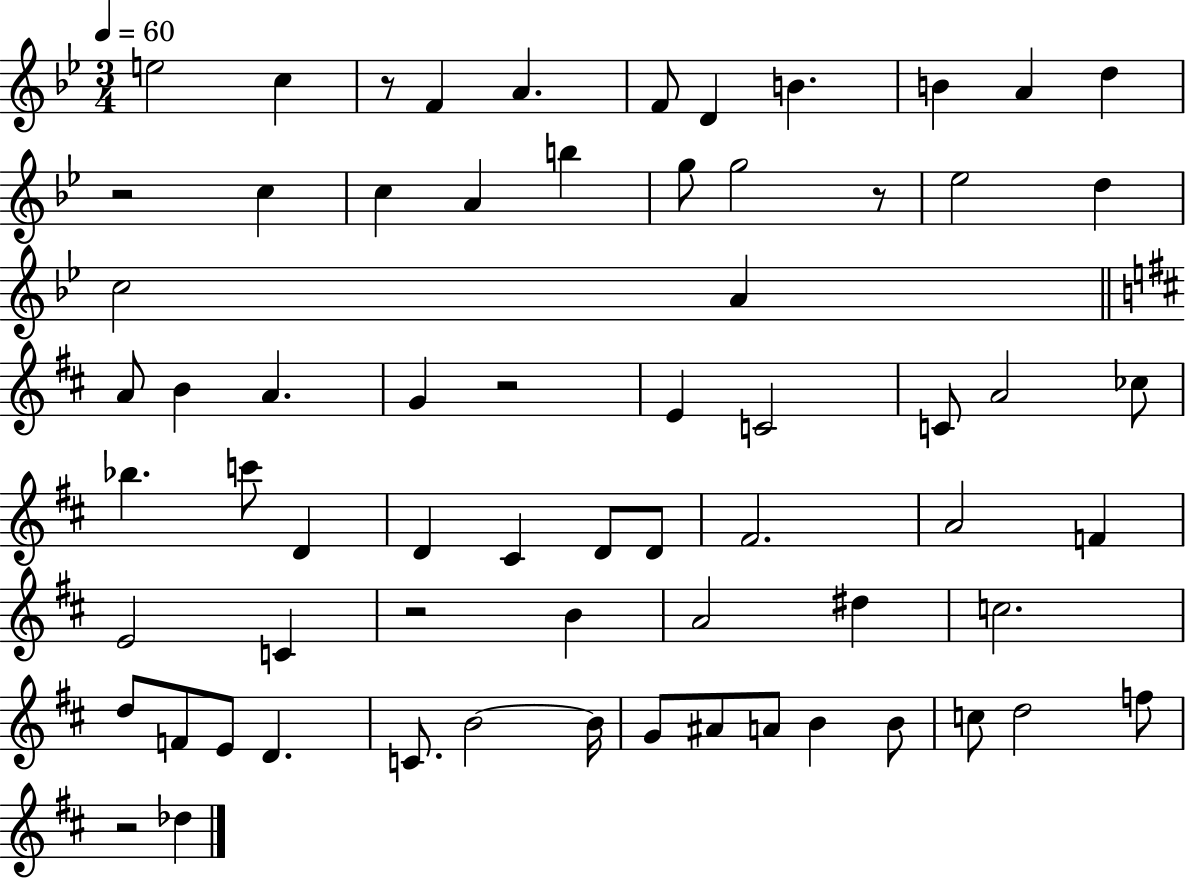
{
  \clef treble
  \numericTimeSignature
  \time 3/4
  \key bes \major
  \tempo 4 = 60
  e''2 c''4 | r8 f'4 a'4. | f'8 d'4 b'4. | b'4 a'4 d''4 | \break r2 c''4 | c''4 a'4 b''4 | g''8 g''2 r8 | ees''2 d''4 | \break c''2 a'4 | \bar "||" \break \key b \minor a'8 b'4 a'4. | g'4 r2 | e'4 c'2 | c'8 a'2 ces''8 | \break bes''4. c'''8 d'4 | d'4 cis'4 d'8 d'8 | fis'2. | a'2 f'4 | \break e'2 c'4 | r2 b'4 | a'2 dis''4 | c''2. | \break d''8 f'8 e'8 d'4. | c'8. b'2~ b'16 | g'8 ais'8 a'8 b'4 b'8 | c''8 d''2 f''8 | \break r2 des''4 | \bar "|."
}